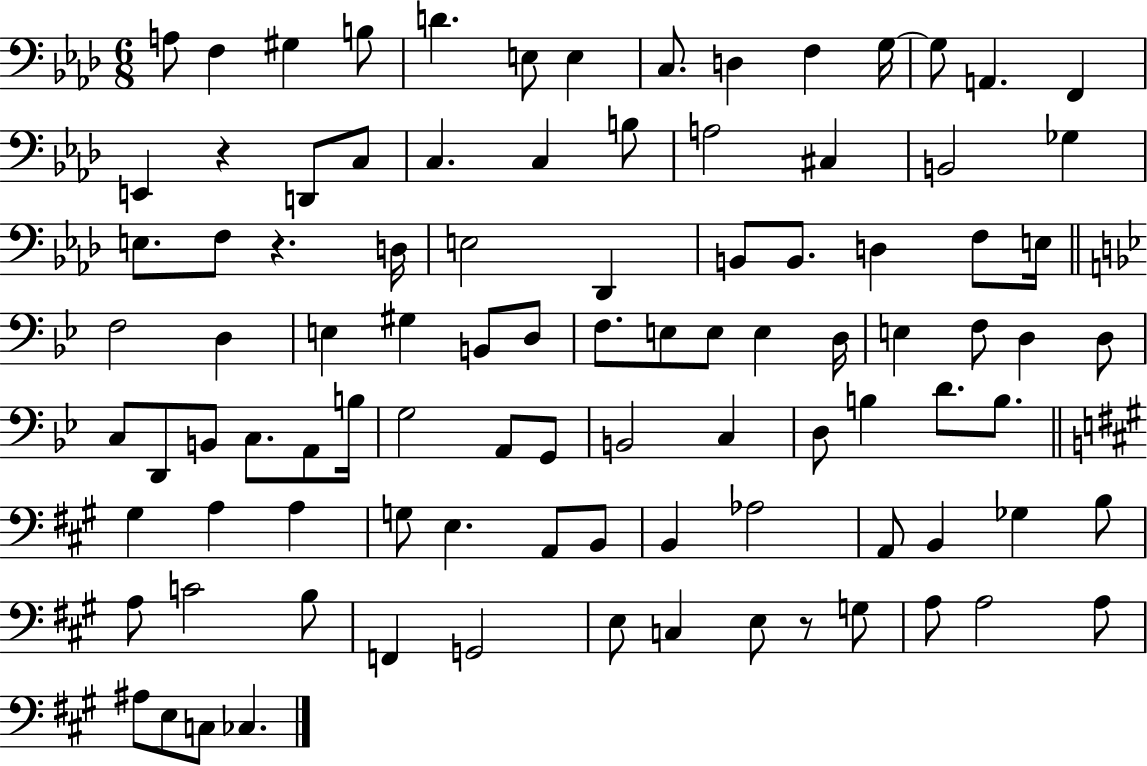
A3/e F3/q G#3/q B3/e D4/q. E3/e E3/q C3/e. D3/q F3/q G3/s G3/e A2/q. F2/q E2/q R/q D2/e C3/e C3/q. C3/q B3/e A3/h C#3/q B2/h Gb3/q E3/e. F3/e R/q. D3/s E3/h Db2/q B2/e B2/e. D3/q F3/e E3/s F3/h D3/q E3/q G#3/q B2/e D3/e F3/e. E3/e E3/e E3/q D3/s E3/q F3/e D3/q D3/e C3/e D2/e B2/e C3/e. A2/e B3/s G3/h A2/e G2/e B2/h C3/q D3/e B3/q D4/e. B3/e. G#3/q A3/q A3/q G3/e E3/q. A2/e B2/e B2/q Ab3/h A2/e B2/q Gb3/q B3/e A3/e C4/h B3/e F2/q G2/h E3/e C3/q E3/e R/e G3/e A3/e A3/h A3/e A#3/e E3/e C3/e Cb3/q.